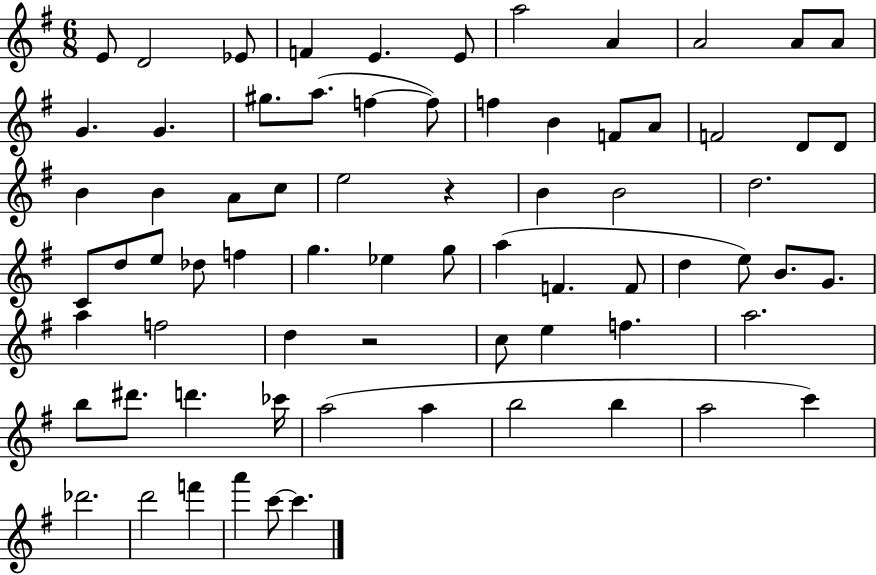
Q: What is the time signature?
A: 6/8